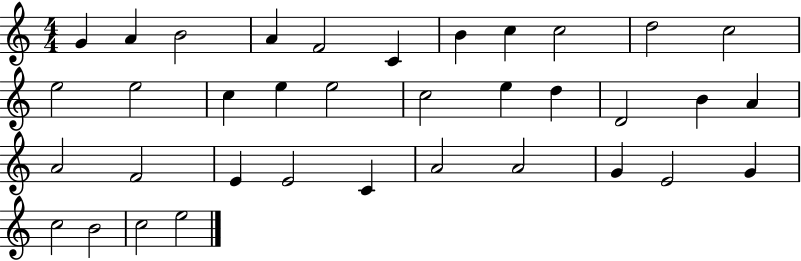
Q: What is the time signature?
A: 4/4